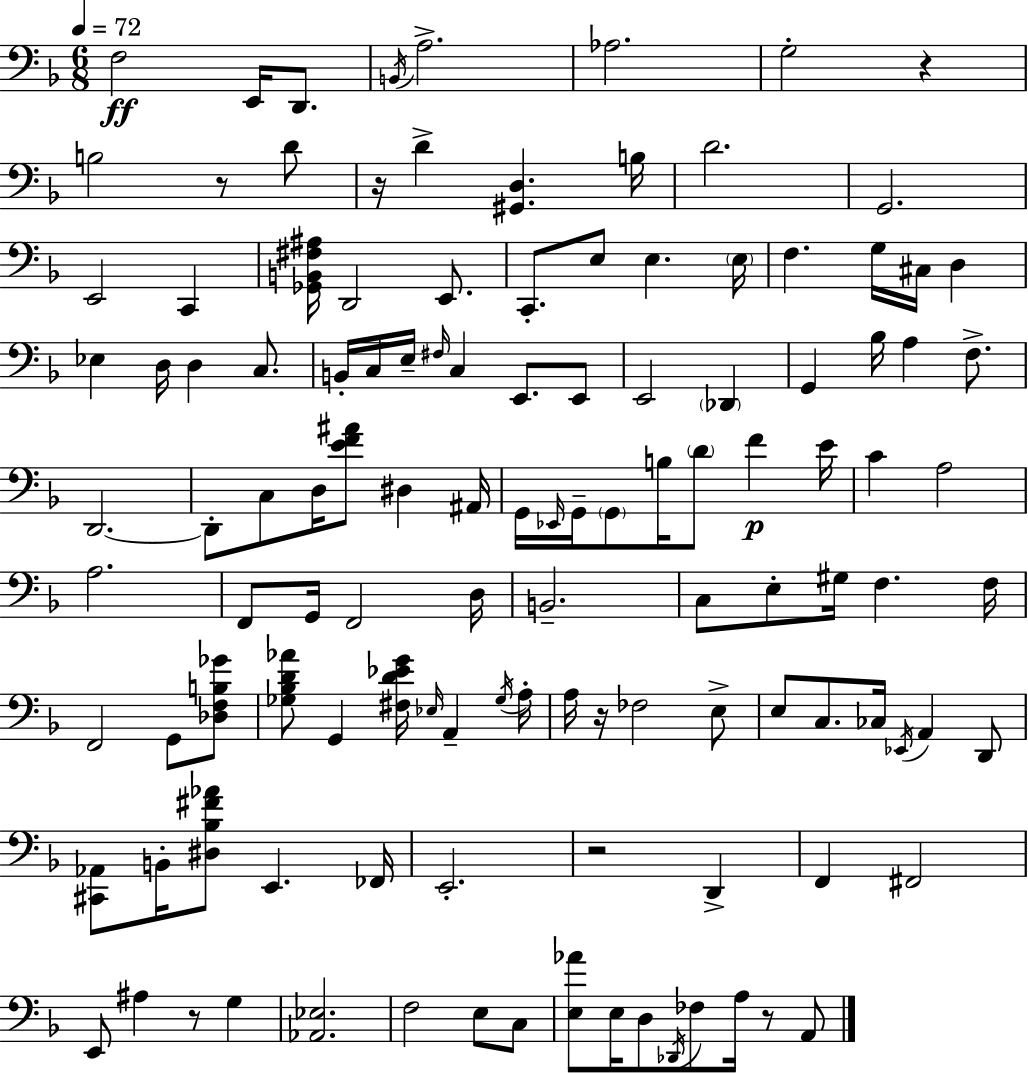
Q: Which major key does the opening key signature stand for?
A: F major